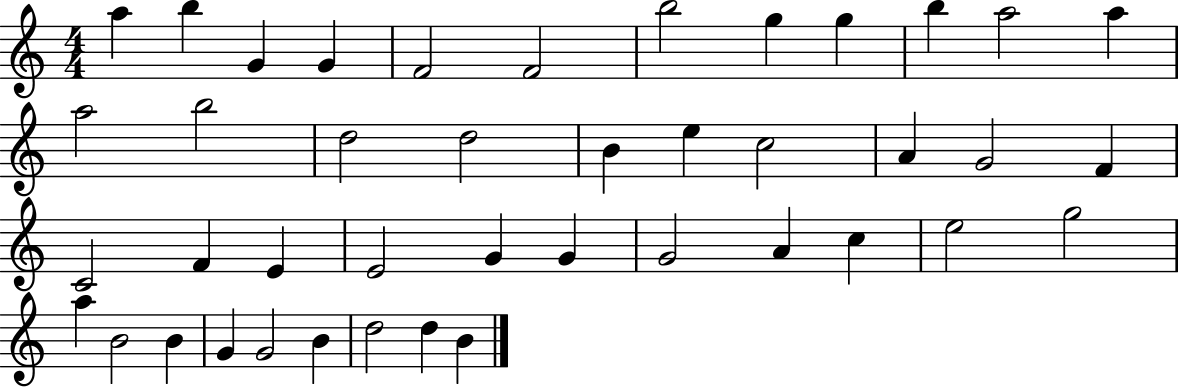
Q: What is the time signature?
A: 4/4